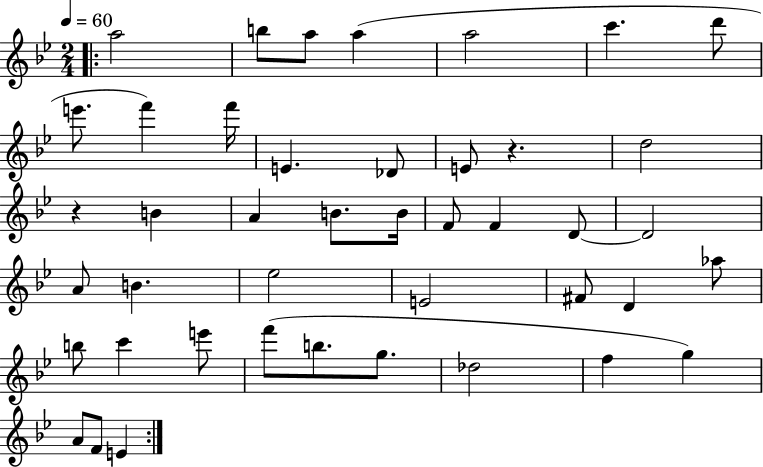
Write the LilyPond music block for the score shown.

{
  \clef treble
  \numericTimeSignature
  \time 2/4
  \key bes \major
  \tempo 4 = 60
  \repeat volta 2 { \bar ".|:" a''2 | b''8 a''8 a''4( | a''2 | c'''4. d'''8 | \break e'''8. f'''4) f'''16 | e'4. des'8 | e'8 r4. | d''2 | \break r4 b'4 | a'4 b'8. b'16 | f'8 f'4 d'8~ | d'2 | \break a'8 b'4. | ees''2 | e'2 | fis'8 d'4 aes''8 | \break b''8 c'''4 e'''8 | f'''8( b''8. g''8. | des''2 | f''4 g''4) | \break a'8 f'8 e'4 | }
}